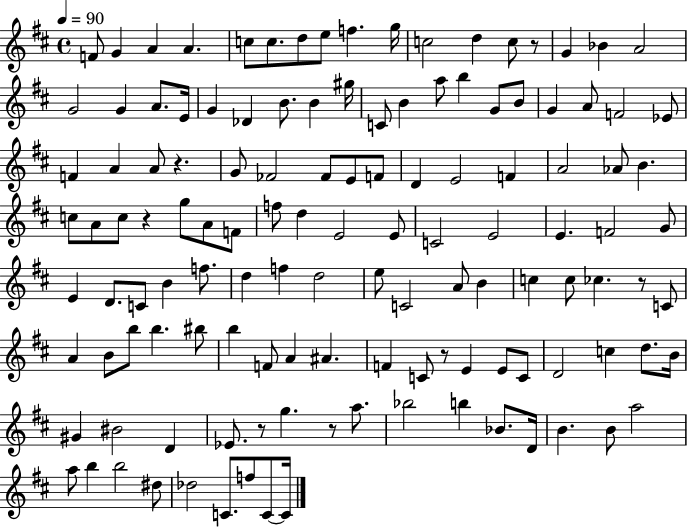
F4/e G4/q A4/q A4/q. C5/e C5/e. D5/e E5/e F5/q. G5/s C5/h D5/q C5/e R/e G4/q Bb4/q A4/h G4/h G4/q A4/e. E4/s G4/q Db4/q B4/e. B4/q G#5/s C4/e B4/q A5/e B5/q G4/e B4/e G4/q A4/e F4/h Eb4/e F4/q A4/q A4/e R/q. G4/e Fb4/h Fb4/e E4/e F4/e D4/q E4/h F4/q A4/h Ab4/e B4/q. C5/e A4/e C5/e R/q G5/e A4/e F4/e F5/e D5/q E4/h E4/e C4/h E4/h E4/q. F4/h G4/e E4/q D4/e. C4/e B4/q F5/e. D5/q F5/q D5/h E5/e C4/h A4/e B4/q C5/q C5/e Cb5/q. R/e C4/e A4/q B4/e B5/e B5/q. B#5/e B5/q F4/e A4/q A#4/q. F4/q C4/e R/e E4/q E4/e C4/e D4/h C5/q D5/e. B4/s G#4/q B#4/h D4/q Eb4/e. R/e G5/q. R/e A5/e. Bb5/h B5/q Bb4/e. D4/s B4/q. B4/e A5/h A5/e B5/q B5/h D#5/e Db5/h C4/e. F5/e C4/e C4/s